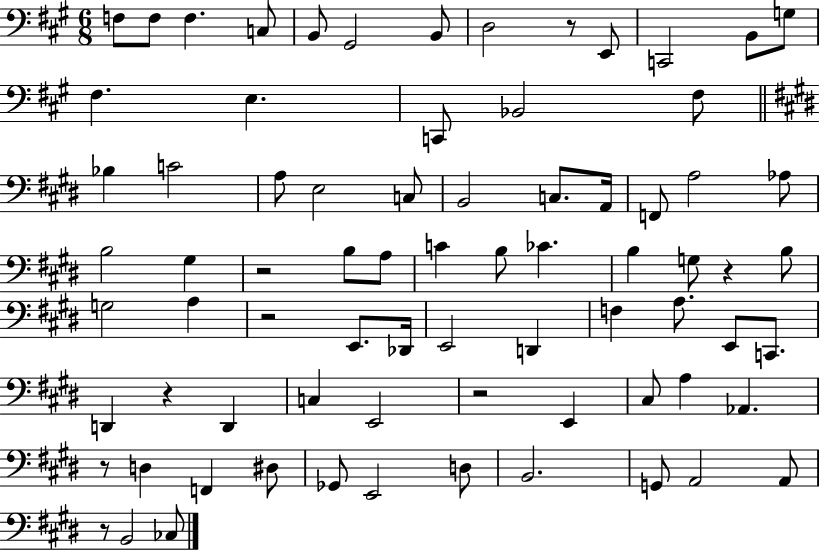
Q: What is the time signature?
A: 6/8